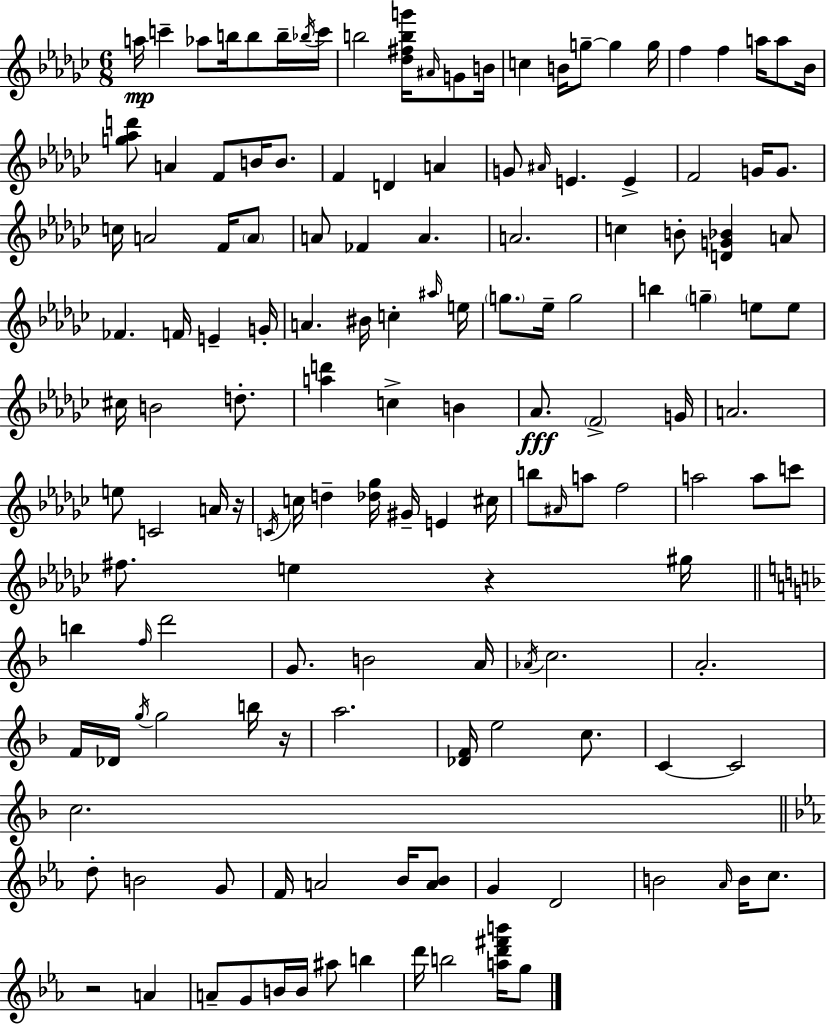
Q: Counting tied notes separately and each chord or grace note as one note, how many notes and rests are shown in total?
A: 145